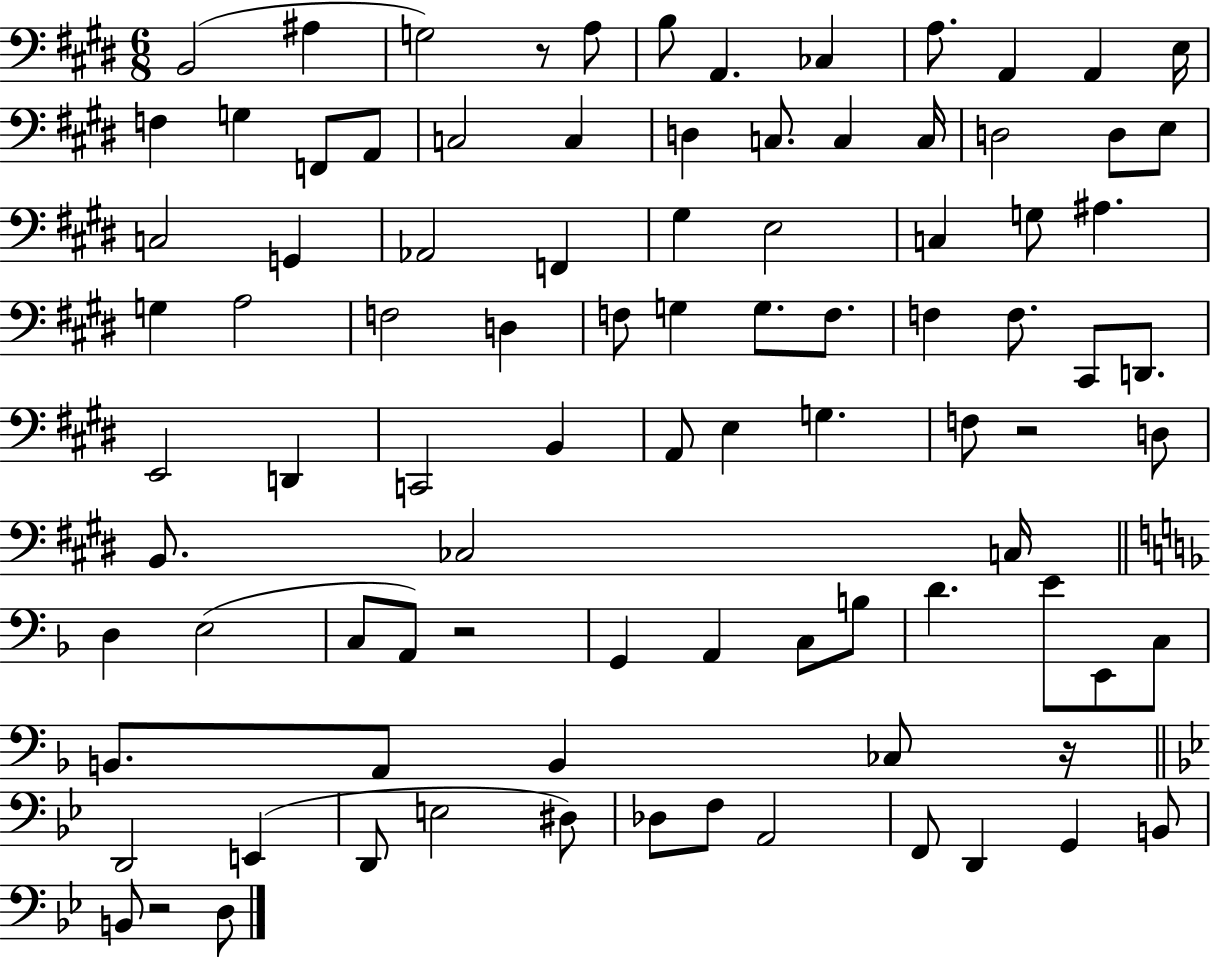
X:1
T:
M:6/8
L:1/8
K:E clef=bass
(B,,4 ^A,2 | =G,4) z A, | B, A,,3 _C,2 | A,3/2 A,,2 A,,2 E,/2 |
=F,2 =G,2 =F,, A,, | =C,4 =C,2 | =D,2 =C,3/2 =C,2 =C,/2 | =D,4 =D, E, |
=C,4 =G,,2 | _A,,4 =F,,2 | G,2 E,4 | =C,2 =G, ^A,3 |
=G,2 A,4 | =F,4 =D,2 | =F, =G,2 =G,3/2 =F,3/2 | =F,2 =F,3/2 C,, =D,,3/2 |
E,,4 =D,,2 | =C,,4 B,,2 | A,, E,2 =G,3 | =F, z4 =D, |
B,,3/2 _C,4 =C,/2 ||
K:F clef=bass
D,2 (E,4 | C, A,,) z4 | G,,2 A,,2 C, =B, | D3 E E,, C, |
=B,,3/2 A,, =B,,2 _C, z/2 ||
K:Bb clef=bass
D,,4 (=E,,2 | D,, =E,4 ^D,) | _D, F, A,,4 | F,, D,,2 G,,2 =B,, |
=B,, z4 D, |]